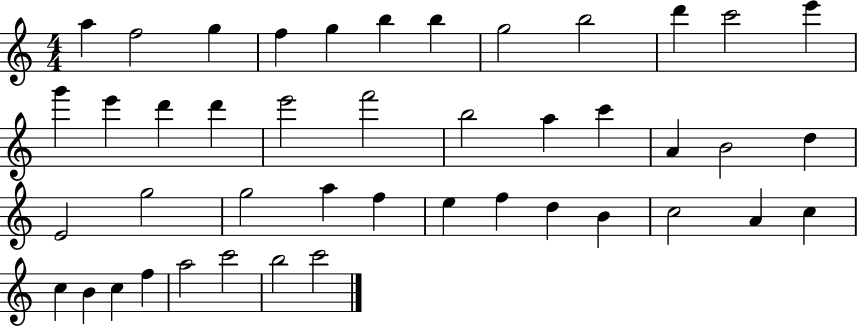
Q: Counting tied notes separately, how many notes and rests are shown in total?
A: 44